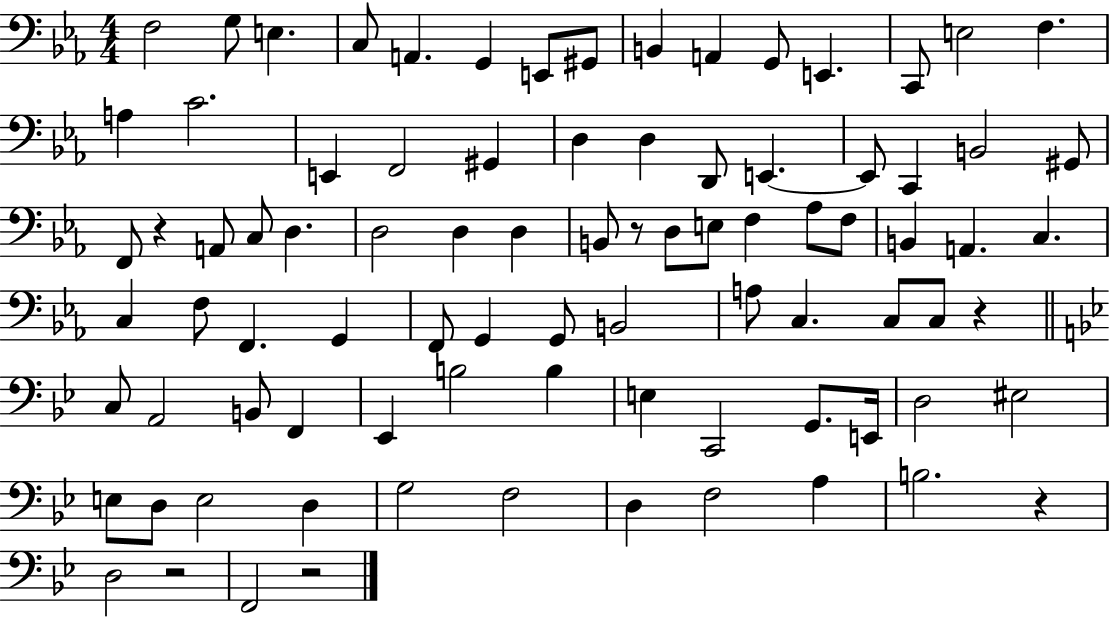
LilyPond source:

{
  \clef bass
  \numericTimeSignature
  \time 4/4
  \key ees \major
  f2 g8 e4. | c8 a,4. g,4 e,8 gis,8 | b,4 a,4 g,8 e,4. | c,8 e2 f4. | \break a4 c'2. | e,4 f,2 gis,4 | d4 d4 d,8 e,4.~ | e,8 c,4 b,2 gis,8 | \break f,8 r4 a,8 c8 d4. | d2 d4 d4 | b,8 r8 d8 e8 f4 aes8 f8 | b,4 a,4. c4. | \break c4 f8 f,4. g,4 | f,8 g,4 g,8 b,2 | a8 c4. c8 c8 r4 | \bar "||" \break \key g \minor c8 a,2 b,8 f,4 | ees,4 b2 b4 | e4 c,2 g,8. e,16 | d2 eis2 | \break e8 d8 e2 d4 | g2 f2 | d4 f2 a4 | b2. r4 | \break d2 r2 | f,2 r2 | \bar "|."
}